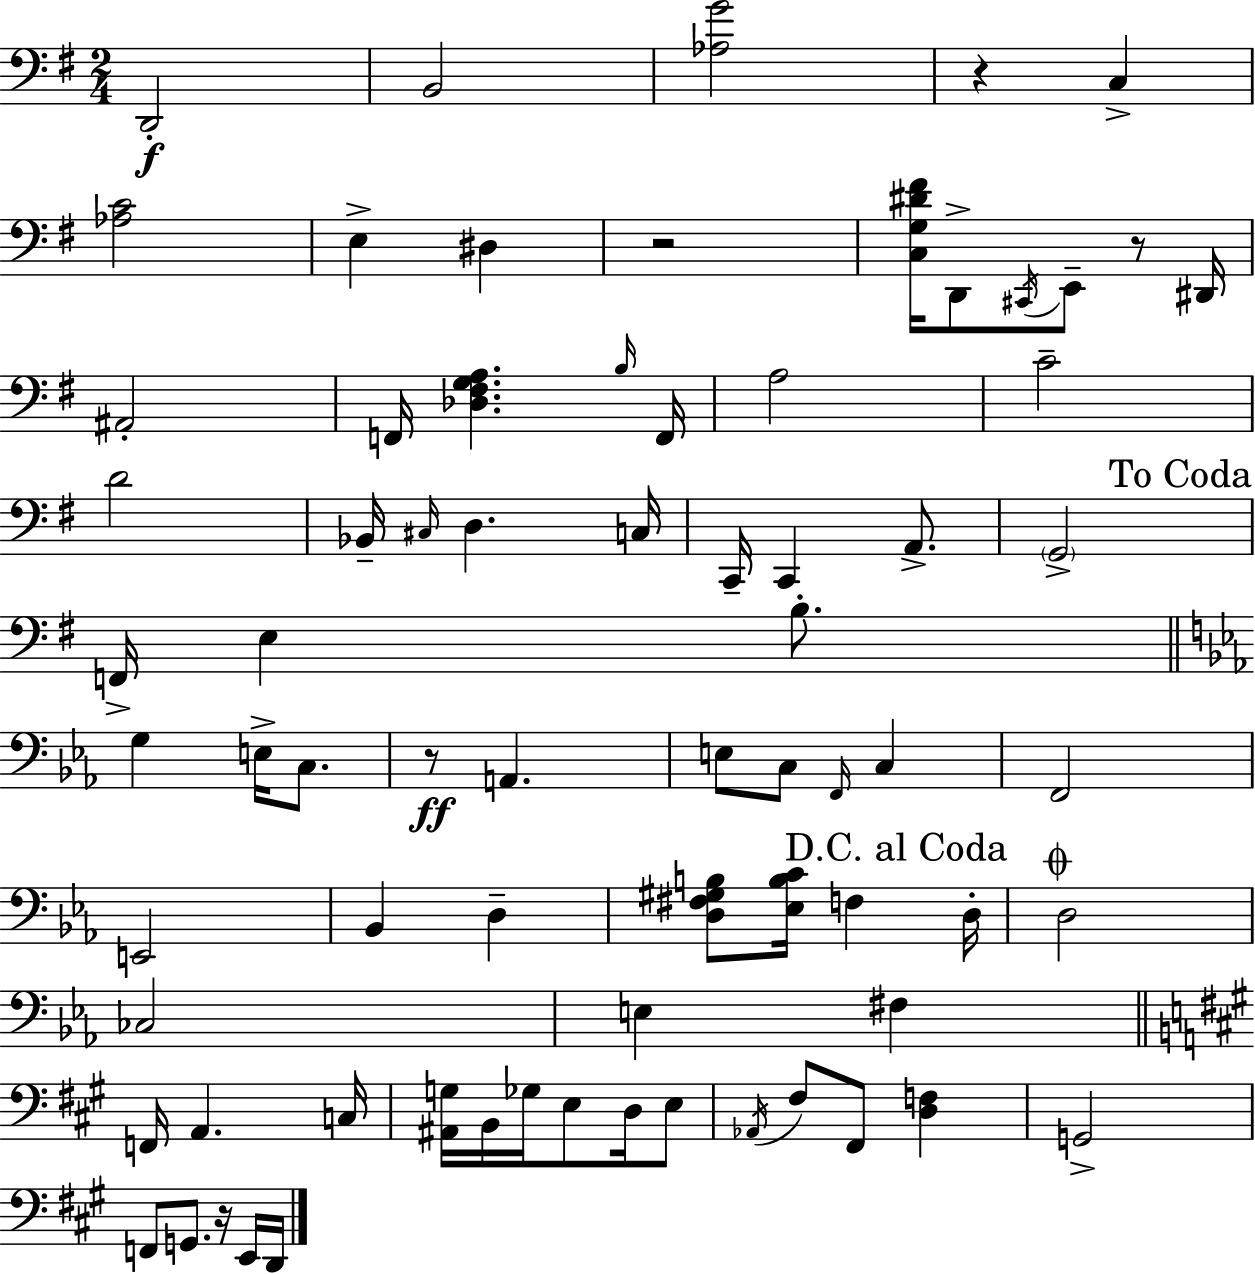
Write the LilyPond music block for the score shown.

{
  \clef bass
  \numericTimeSignature
  \time 2/4
  \key e \minor
  d,2-.\f | b,2 | <aes g'>2 | r4 c4-> | \break <aes c'>2 | e4-> dis4 | r2 | <c g dis' fis'>16 d,8-> \acciaccatura { cis,16 } e,8-- r8 dis,16 | \break ais,2-. | f,16 <des fis g a>4. \grace { b16 } f,16 | a2 | c'2-- | \break d'2 | bes,16-- \grace { cis16 } d4. c16 | c,16-- c,4 a,8.-> | \parenthesize g,2-> | \break \once \override Score.RehearsalMark.break-visibility = #begin-of-line-invisible \once \override Score.RehearsalMark.self-alignment-X = #RIGHT \mark "To Coda" f,16-> e4 b8.-. | \bar "||" \break \key c \minor g4 e16-> c8. | r8\ff a,4. | e8 c8 \grace { f,16 } c4 | f,2 | \break e,2 | bes,4 d4-- | <d fis gis b>8 <ees b c'>16 f4 d16-. | \once \override Score.RehearsalMark.break-visibility = #begin-of-line-invisible \once \override Score.RehearsalMark.self-alignment-X = #RIGHT \mark "D.C. al Coda" <>^\markup { \musicglyph "scripts.coda" } d2 | \break ces2 | e4 fis4 | \bar "||" \break \key a \major f,16 a,4. c16 | <ais, g>16 b,16 ges16 e8 d16 e8 | \acciaccatura { aes,16 } fis8 fis,8 <d f>4 | g,2-> | \break f,8 g,8. r16 e,16 d,16 | \bar "|."
}